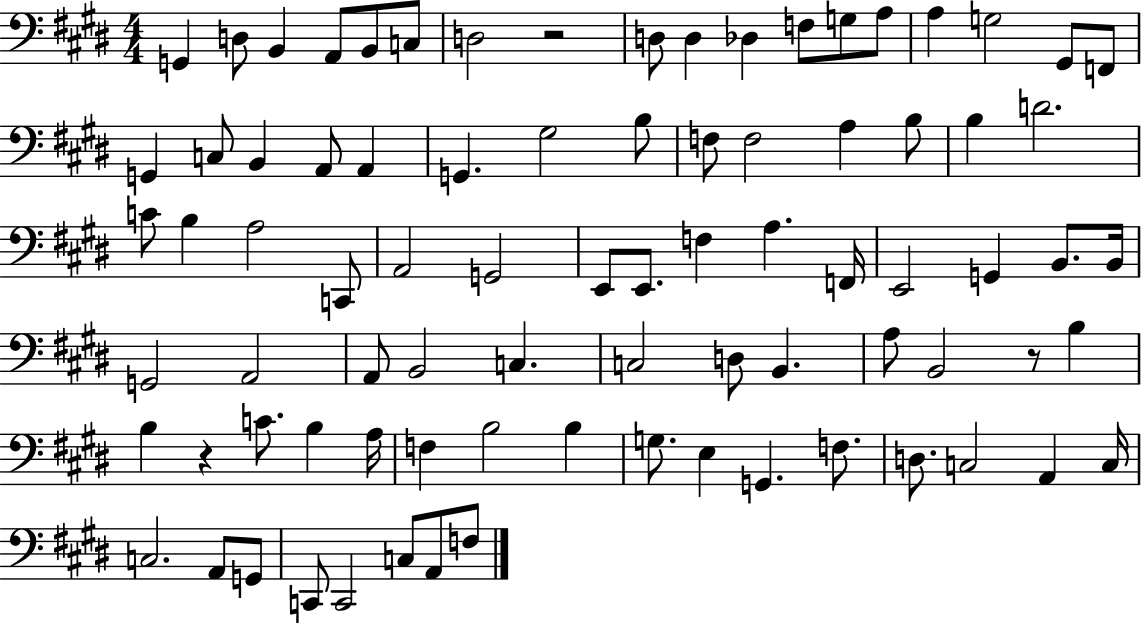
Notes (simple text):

G2/q D3/e B2/q A2/e B2/e C3/e D3/h R/h D3/e D3/q Db3/q F3/e G3/e A3/e A3/q G3/h G#2/e F2/e G2/q C3/e B2/q A2/e A2/q G2/q. G#3/h B3/e F3/e F3/h A3/q B3/e B3/q D4/h. C4/e B3/q A3/h C2/e A2/h G2/h E2/e E2/e. F3/q A3/q. F2/s E2/h G2/q B2/e. B2/s G2/h A2/h A2/e B2/h C3/q. C3/h D3/e B2/q. A3/e B2/h R/e B3/q B3/q R/q C4/e. B3/q A3/s F3/q B3/h B3/q G3/e. E3/q G2/q. F3/e. D3/e. C3/h A2/q C3/s C3/h. A2/e G2/e C2/e C2/h C3/e A2/e F3/e